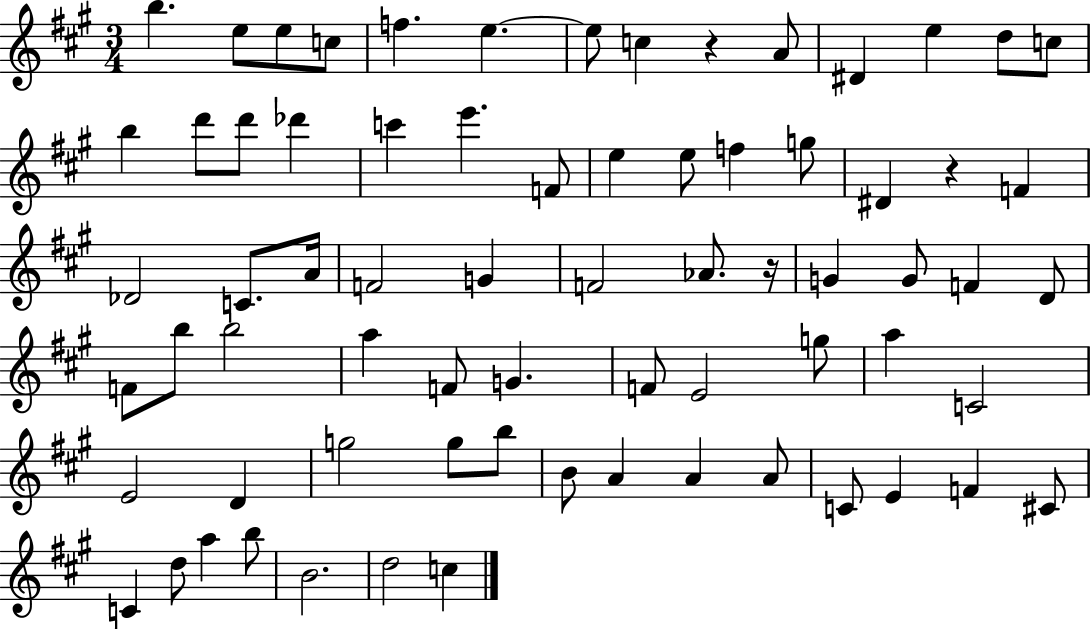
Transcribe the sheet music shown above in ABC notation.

X:1
T:
M:3/4
L:1/8
K:A
b3 e e =c | =f3 e3- | e =c2 z2 A | ^D2 e2 =d =c |
b2 d' d' _d'2 | =c'2 e'3 =F | e2 e =f2 =g | ^D2 z2 =F2 |
_D4 =C3/2 A/2 | =F4 =G2 | =F4 _A3/2 z/2 | =G2 =G =F2 D |
=F b b4 | a2 =F =G3 | =F E4 =g | a2 =C4 |
E4 D2 | =g4 =g b | B A2 A2 A | =C E2 =F2 ^C |
=C2 d a2 b | B6 | d4 =c2 |]